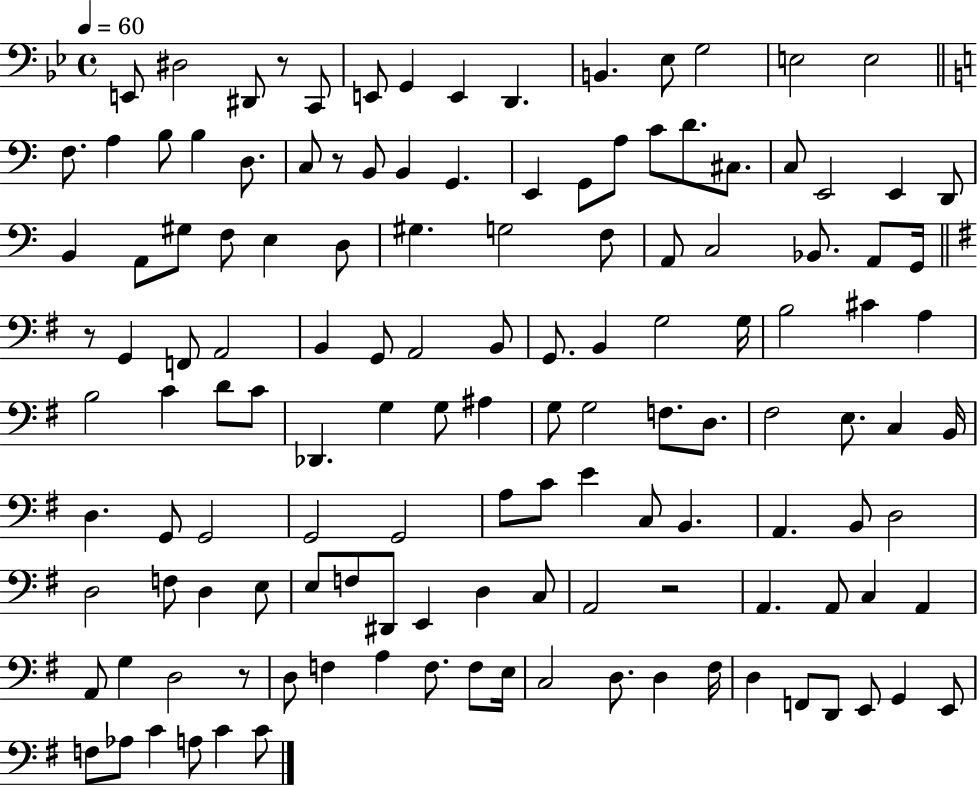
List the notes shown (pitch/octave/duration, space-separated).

E2/e D#3/h D#2/e R/e C2/e E2/e G2/q E2/q D2/q. B2/q. Eb3/e G3/h E3/h E3/h F3/e. A3/q B3/e B3/q D3/e. C3/e R/e B2/e B2/q G2/q. E2/q G2/e A3/e C4/e D4/e. C#3/e. C3/e E2/h E2/q D2/e B2/q A2/e G#3/e F3/e E3/q D3/e G#3/q. G3/h F3/e A2/e C3/h Bb2/e. A2/e G2/s R/e G2/q F2/e A2/h B2/q G2/e A2/h B2/e G2/e. B2/q G3/h G3/s B3/h C#4/q A3/q B3/h C4/q D4/e C4/e Db2/q. G3/q G3/e A#3/q G3/e G3/h F3/e. D3/e. F#3/h E3/e. C3/q B2/s D3/q. G2/e G2/h G2/h G2/h A3/e C4/e E4/q C3/e B2/q. A2/q. B2/e D3/h D3/h F3/e D3/q E3/e E3/e F3/e D#2/e E2/q D3/q C3/e A2/h R/h A2/q. A2/e C3/q A2/q A2/e G3/q D3/h R/e D3/e F3/q A3/q F3/e. F3/e E3/s C3/h D3/e. D3/q F#3/s D3/q F2/e D2/e E2/e G2/q E2/e F3/e Ab3/e C4/q A3/e C4/q C4/e